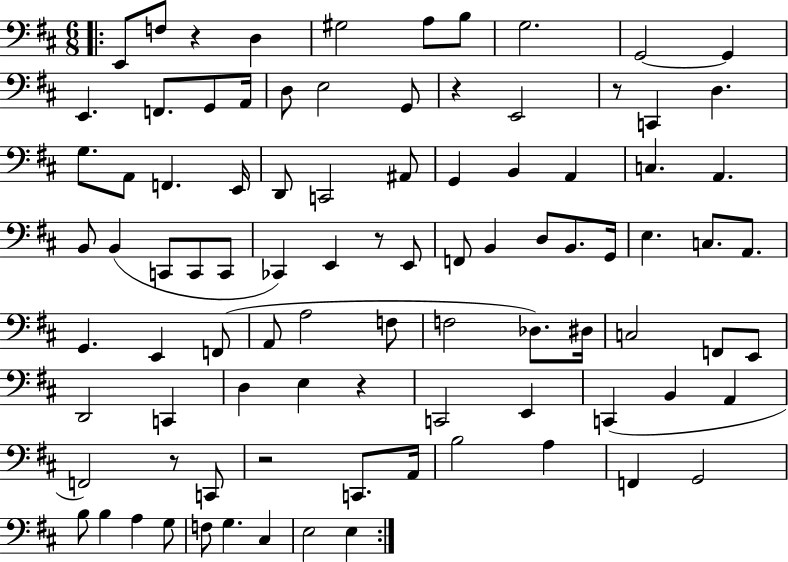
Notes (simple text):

E2/e F3/e R/q D3/q G#3/h A3/e B3/e G3/h. G2/h G2/q E2/q. F2/e. G2/e A2/s D3/e E3/h G2/e R/q E2/h R/e C2/q D3/q. G3/e. A2/e F2/q. E2/s D2/e C2/h A#2/e G2/q B2/q A2/q C3/q. A2/q. B2/e B2/q C2/e C2/e C2/e Cb2/q E2/q R/e E2/e F2/e B2/q D3/e B2/e. G2/s E3/q. C3/e. A2/e. G2/q. E2/q F2/e A2/e A3/h F3/e F3/h Db3/e. D#3/s C3/h F2/e E2/e D2/h C2/q D3/q E3/q R/q C2/h E2/q C2/q B2/q A2/q F2/h R/e C2/e R/h C2/e. A2/s B3/h A3/q F2/q G2/h B3/e B3/q A3/q G3/e F3/e G3/q. C#3/q E3/h E3/q